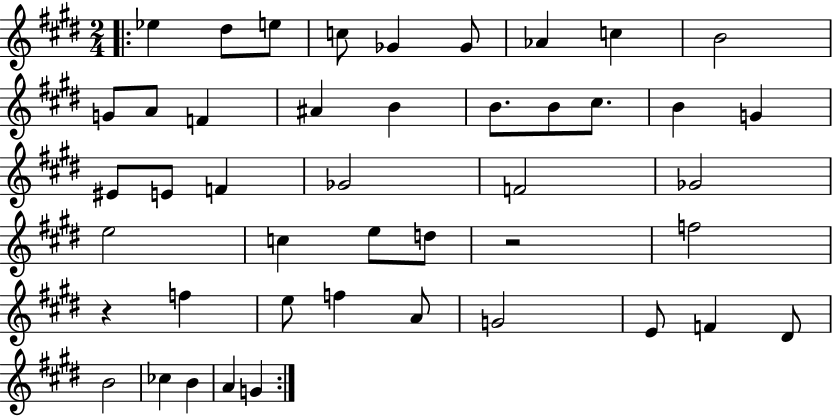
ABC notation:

X:1
T:
M:2/4
L:1/8
K:E
|: _e2 d =e | =c _G2 _G | _A2 =c2 | B4 |
=G A =F2 | ^A2 B2 | B3/2 B c3/2 | B2 =G2 |
^E =E =F2 | _G4 | =F4 | _G4 |
e4 | =c2 e =d | z4 | =f4 |
z2 =f2 | e =f2 A | =G4 | E =F2 D |
B4 | _c2 B2 | A2 =G2 :|